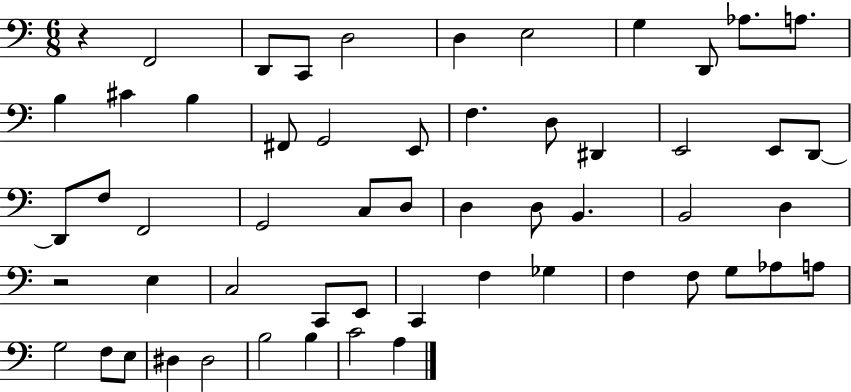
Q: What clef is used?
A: bass